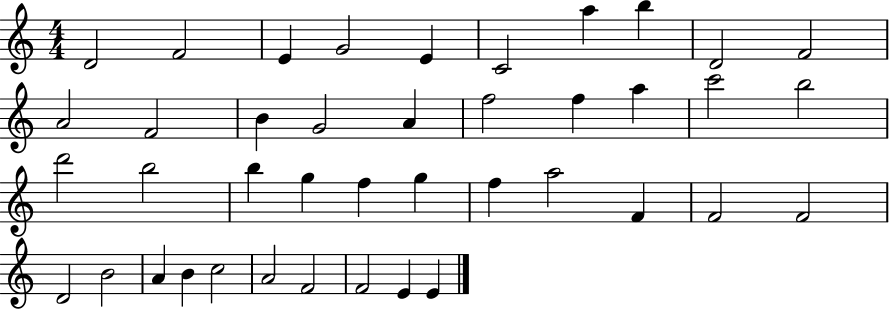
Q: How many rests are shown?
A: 0